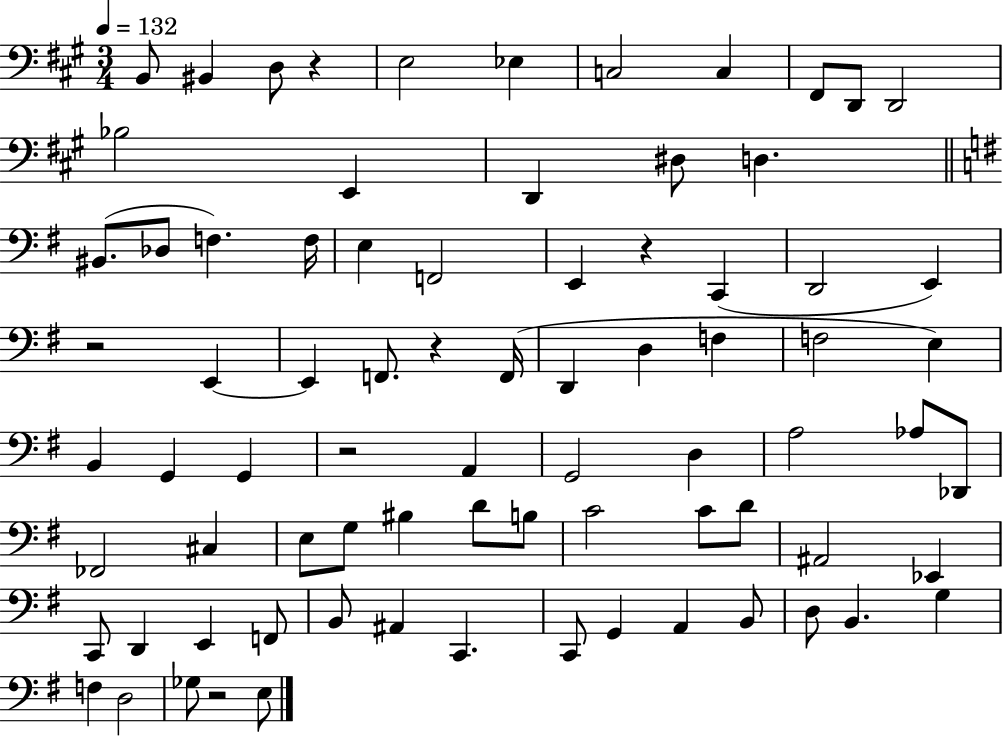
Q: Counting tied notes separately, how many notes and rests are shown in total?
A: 79